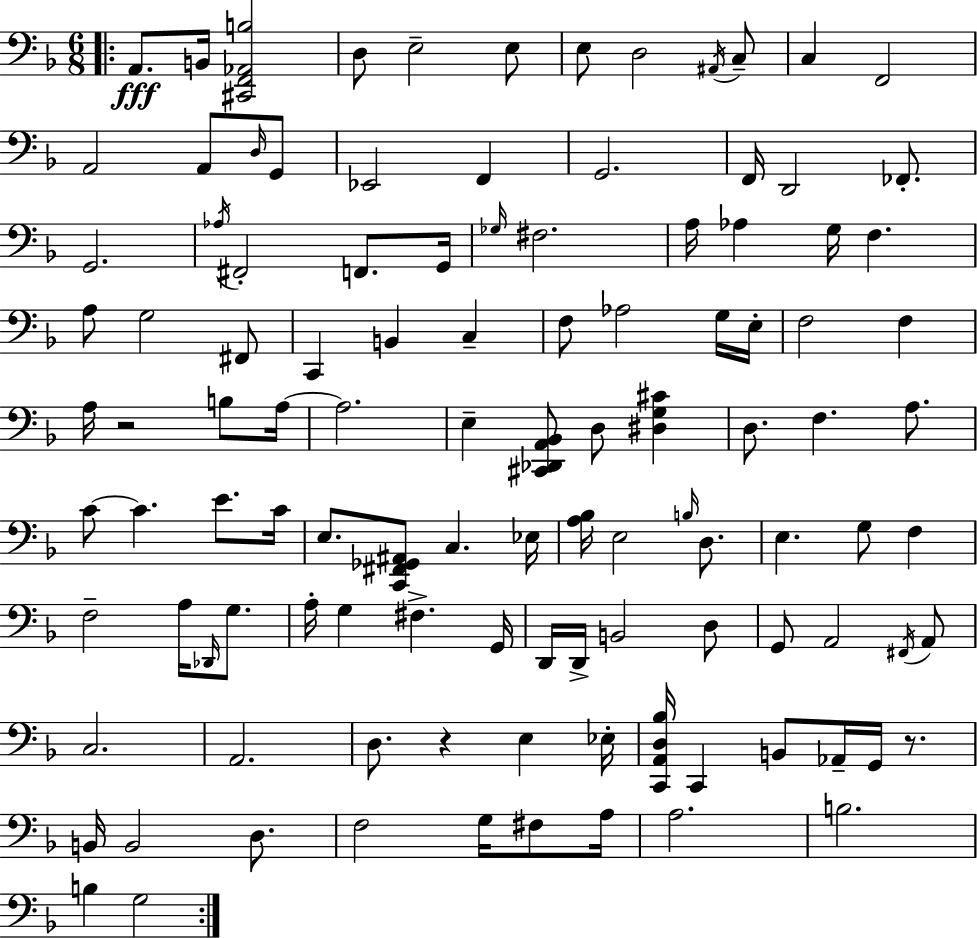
{
  \clef bass
  \numericTimeSignature
  \time 6/8
  \key d \minor
  \repeat volta 2 { \bar ".|:" a,8.\fff b,16 <cis, f, aes, b>2 | d8 e2-- e8 | e8 d2 \acciaccatura { ais,16 } c8-- | c4 f,2 | \break a,2 a,8 \grace { d16 } g,8 | ees,2 f,4 | g,2. | f,16 d,2 fes,8.-. | \break g,2. | \acciaccatura { aes16 } fis,2-. f,8. g,16 | \grace { ges16 } fis2. | a16 aes4 g16 f4. | \break a8 g2 fis,8 | c,4 b,4 c4-- | f8 aes2 g16 e16-. | f2 f4 | \break a16 r2 b8 a16~ | a2. | e4-- <cis, des, a, bes,>8 d8 <dis g cis'>4 | d8. f4. a8. | \break c'8~ c'4. e'8. c'16 | e8. <c, fis, ges, ais,>8 c4. ees16 | <a bes>16 e2 \grace { b16 } d8. | e4. g8 f4 | \break f2-- a16 \grace { des,16 } g8. | a16-. g4 fis4.-> g,16 | d,16 d,16-> b,2 d8 | g,8 a,2 \acciaccatura { fis,16 } a,8 | \break c2. | a,2. | d8. r4 e4 ees16-. | <c, a, d bes>16 c,4 b,8 aes,16-- g,16 r8. | \break b,16 b,2 d8. | f2 g16 fis8 a16 | a2. | b2. | \break b4 g2 | }
}